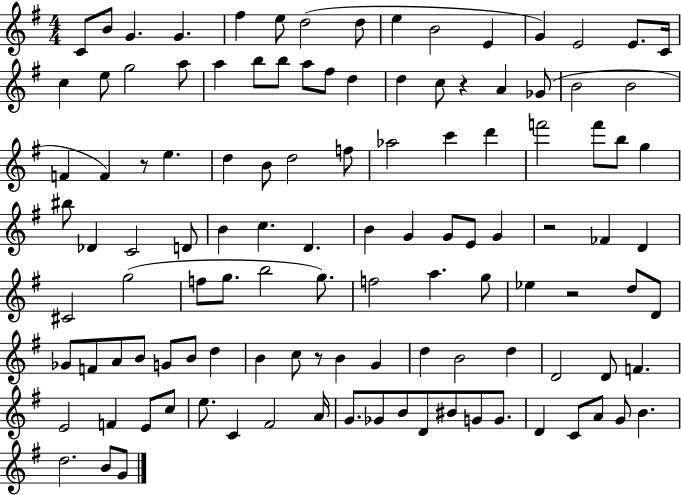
{
  \clef treble
  \numericTimeSignature
  \time 4/4
  \key g \major
  c'8 b'8 g'4. g'4. | fis''4 e''8 d''2( d''8 | e''4 b'2 e'4 | g'4) e'2 e'8. c'16 | \break c''4 e''8 g''2 a''8 | a''4 b''8 b''8 a''8 fis''8 d''4 | d''4 c''8 r4 a'4 ges'8( | b'2 b'2 | \break f'4 f'4) r8 e''4. | d''4 b'8 d''2 f''8 | aes''2 c'''4 d'''4 | f'''2 f'''8 b''8 g''4 | \break bis''8 des'4 c'2 d'8 | b'4 c''4. d'4. | b'4 g'4 g'8 e'8 g'4 | r2 fes'4 d'4 | \break cis'2 g''2( | f''8 g''8. b''2 g''8.) | f''2 a''4. g''8 | ees''4 r2 d''8 d'8 | \break ges'8 f'8 a'8 b'8 g'8 b'8 d''4 | b'4 c''8 r8 b'4 g'4 | d''4 b'2 d''4 | d'2 d'8 f'4. | \break e'2 f'4 e'8 c''8 | e''8. c'4 fis'2 a'16 | g'8. ges'8 b'8 d'8 bis'8 g'8 g'8. | d'4 c'8 a'8 g'8 b'4. | \break d''2. b'8 g'8 | \bar "|."
}